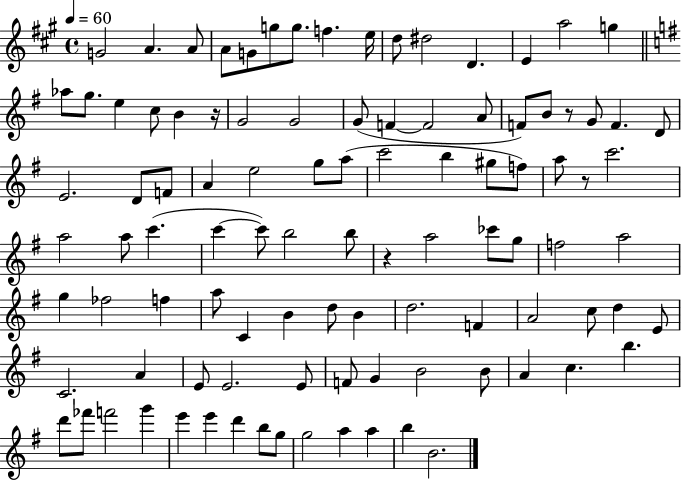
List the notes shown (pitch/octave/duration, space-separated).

G4/h A4/q. A4/e A4/e G4/e G5/e G5/e. F5/q. E5/s D5/e D#5/h D4/q. E4/q A5/h G5/q Ab5/e G5/e. E5/q C5/e B4/q R/s G4/h G4/h G4/e F4/q F4/h A4/e F4/e B4/e R/e G4/e F4/q. D4/e E4/h. D4/e F4/e A4/q E5/h G5/e A5/e C6/h B5/q G#5/e F5/e A5/e R/e C6/h. A5/h A5/e C6/q. C6/q C6/e B5/h B5/e R/q A5/h Cb6/e G5/e F5/h A5/h G5/q Fb5/h F5/q A5/e C4/q B4/q D5/e B4/q D5/h. F4/q A4/h C5/e D5/q E4/e C4/h. A4/q E4/e E4/h. E4/e F4/e G4/q B4/h B4/e A4/q C5/q. B5/q. D6/e Fb6/e F6/h G6/q E6/q E6/q D6/q B5/e G5/e G5/h A5/q A5/q B5/q B4/h.